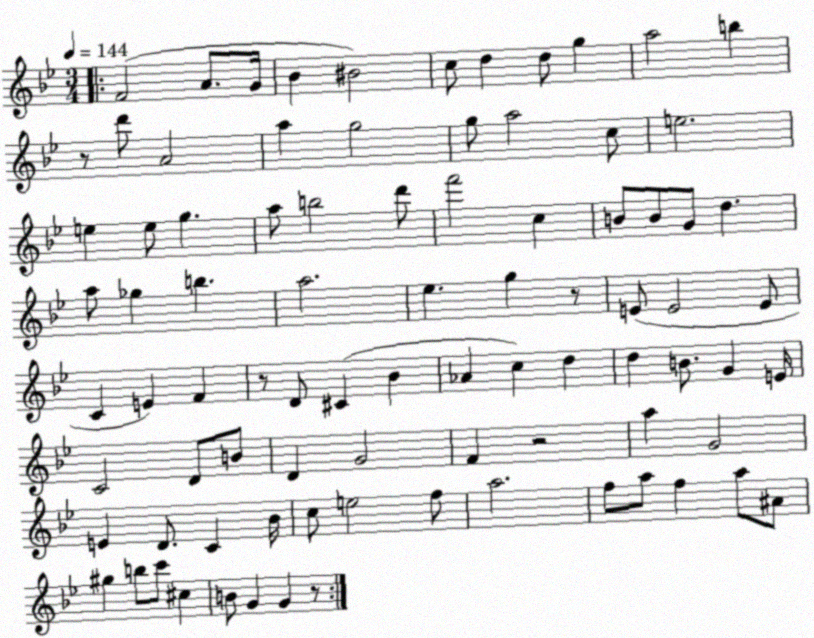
X:1
T:
M:3/4
L:1/8
Q:1/4=144
K:Bb
|: (F4 A3/2 G/2 | B2 ^B4) | c d2 d g2 | a4 =b2 |
z d' A4 | a2 g4 | g a4 c | =e6 |
=e2 =e g3 | a =b4 d' | f'4 c2 | =B =B G d3 |
a _g2 =b3 | a6 | e3 g2 z | (=E =E4 =E |
C2 =E2) F2 | z D (^C2 B2 | _A2 c2) d2 | d2 =B3/2 G2 =E/2 |
C4 D =B | D2 G4 | F2 z4 | a2 G4 |
=E2 D3/2 C2 B/2 | c =e4 f | a6 | f a f2 a ^A |
^g2 =b c' ^c2 | =B G2 G2 z :|